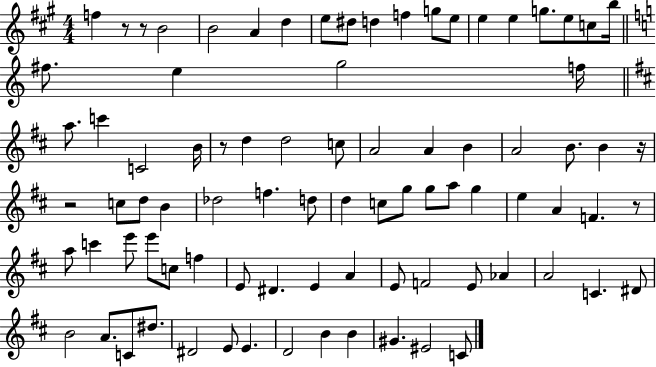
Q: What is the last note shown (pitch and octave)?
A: C4